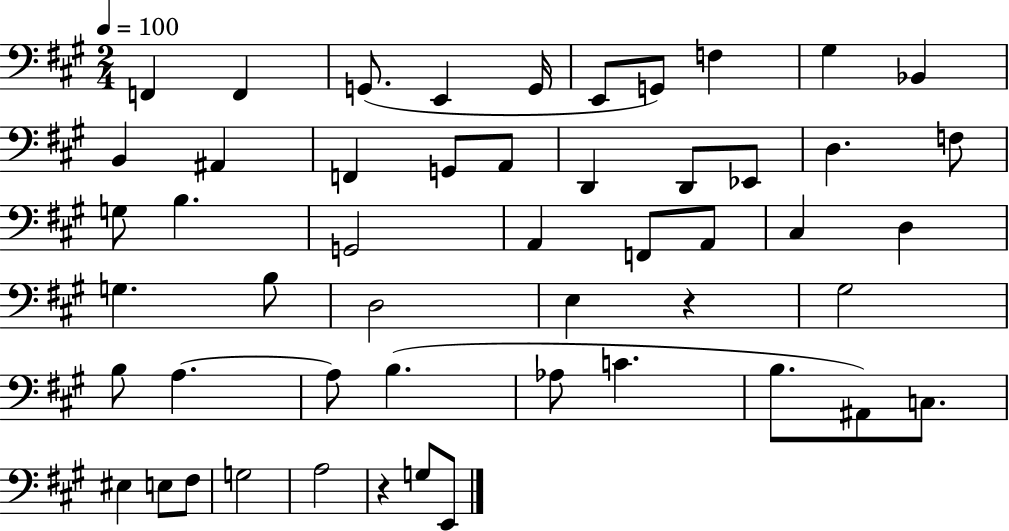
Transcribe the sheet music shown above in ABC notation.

X:1
T:
M:2/4
L:1/8
Q:1/4=100
K:A clef=bass
=F,,2 =F,,2 | (=G,,3/2 E,,2 =G,,/2 | E,, =G,,) =F,2 | G,2 _B,,2 |
B,,2 ^A,,2 | =F,,2 =G,, A,, | D,,2 D,, _E,, | D,3 =F, |
=G, B,3 | =G,,4 | A,,2 =F,, A,, | C,2 D,2 |
=G,3 B, | D,4 | E,2 z2 | G,4 |
B, A,3- | A, (B,3 | _A, =C3 | B,3/2 ^A,,) =C,3/2 |
^E,2 =E, F, | =G,4 | A,4 | z2 =G, E,, |]